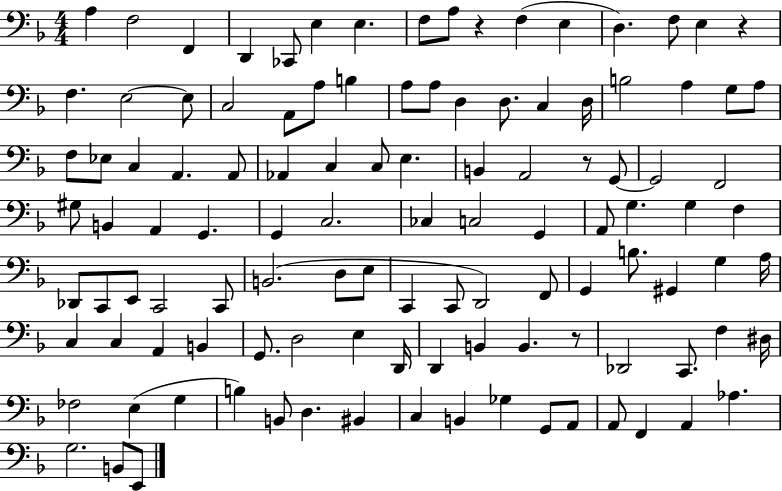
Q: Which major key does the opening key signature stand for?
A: F major